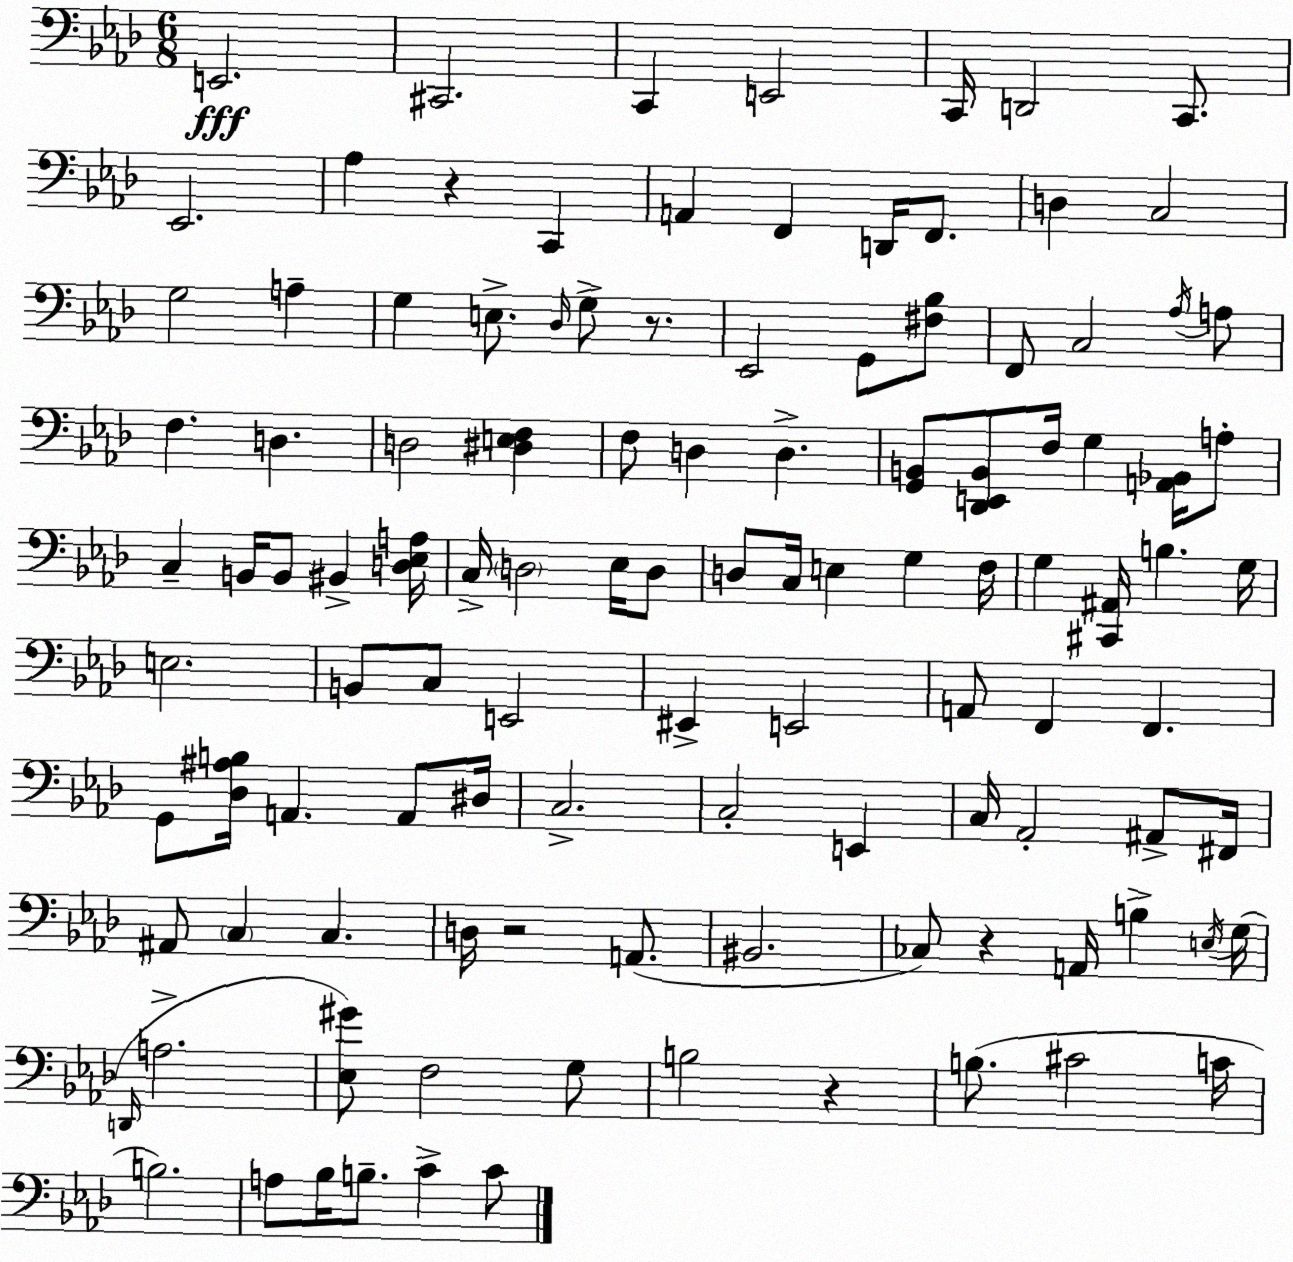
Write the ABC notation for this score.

X:1
T:
M:6/8
L:1/8
K:Fm clef=bass
!fff!=E,,6 | ^C,,6 | C,,2 =E,,4 | C,,/2 =D,,4 C,,3/2 |
E,,6 | A,2 z2 C,,2 | =A,,2 F,,2 =D,,/2 F,,3/2 | =D,2 C,4 |
G,4 !tenuto!=A,2 | G,2 !accent!=E,3/2 {D,/2} !accent!G, z3/2 | E,,4 G,, [^F,B,] | F,, C,4 {/A,/2} =A, |
F,3 =D,3 | =D,4 [^D,=E,F,]2 | F, =D,2 !accent!=D,3 | [G,,=B,,] [D,,=E,,=B,,] F,/2 G,2 [=A,,_B,,]/2 .=A, |
!tenuto!C,2 =B,,/2 =B,, !accent!^B,,2 [=D,E,=A,]/2 | !accent!C,/2 =D,4 E,/2 =D, | =D, C,/2 =E,2 G,2 F,/2 | G,2 [^C,,^A,,]/2 =B,3 G,/2 |
=E,6 | =B,, C, =E,,4 | !accent!^E,,2 =E,,4 | =A,, F,,2 F,,3 |
G,, [D,^A,=B,]/2 =A,,3 =A,, ^D,/2 | !accent!C,6 | .C,4 =E,,2 | C,/2 .A,,4 !accent!^A,, ^F,,/2 |
^A,, C,2 C,3 | =D,/2 z4 (=A,,3/2 | ^B,,6 | _C,) z2 =A,,/2 !accent!=B,2 {/=E,/2} (G,/2 |
{=D,,/2} !accent!=A,6 | [E,^G]) F,4 =G, | =B,4 z2 | (=B,3/2 ^C4 =C/2 |
=B,6) | =A, B,/2 !tenuto!=B,3/2 !accent!C2 C |]